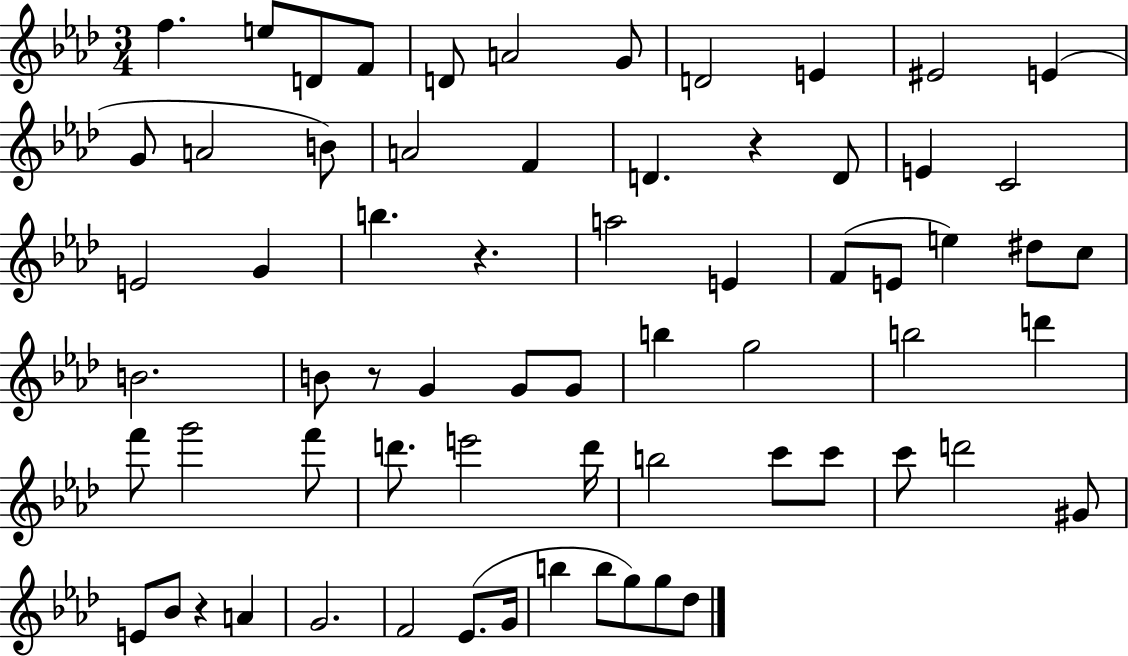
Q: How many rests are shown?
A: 4